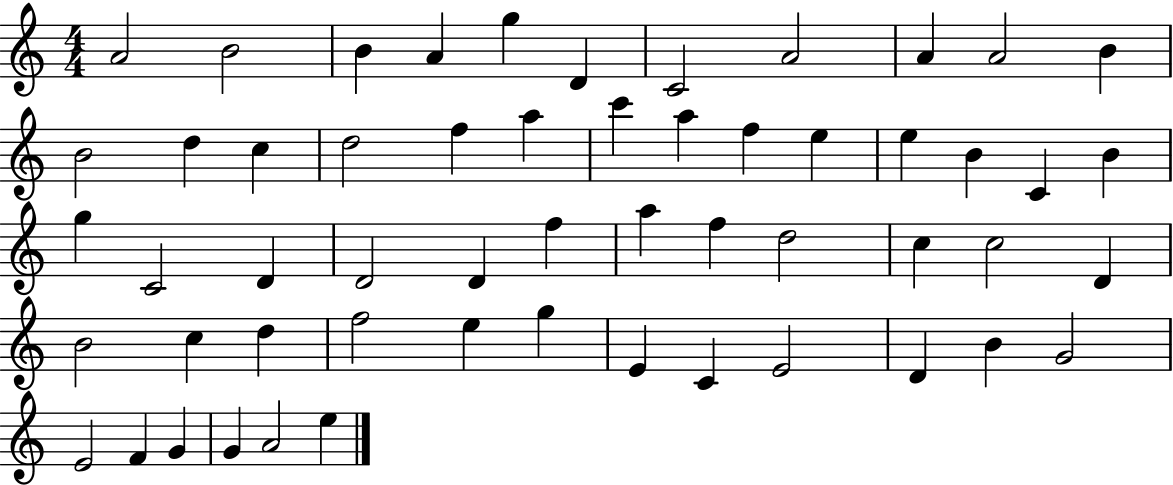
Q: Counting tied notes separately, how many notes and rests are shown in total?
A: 55